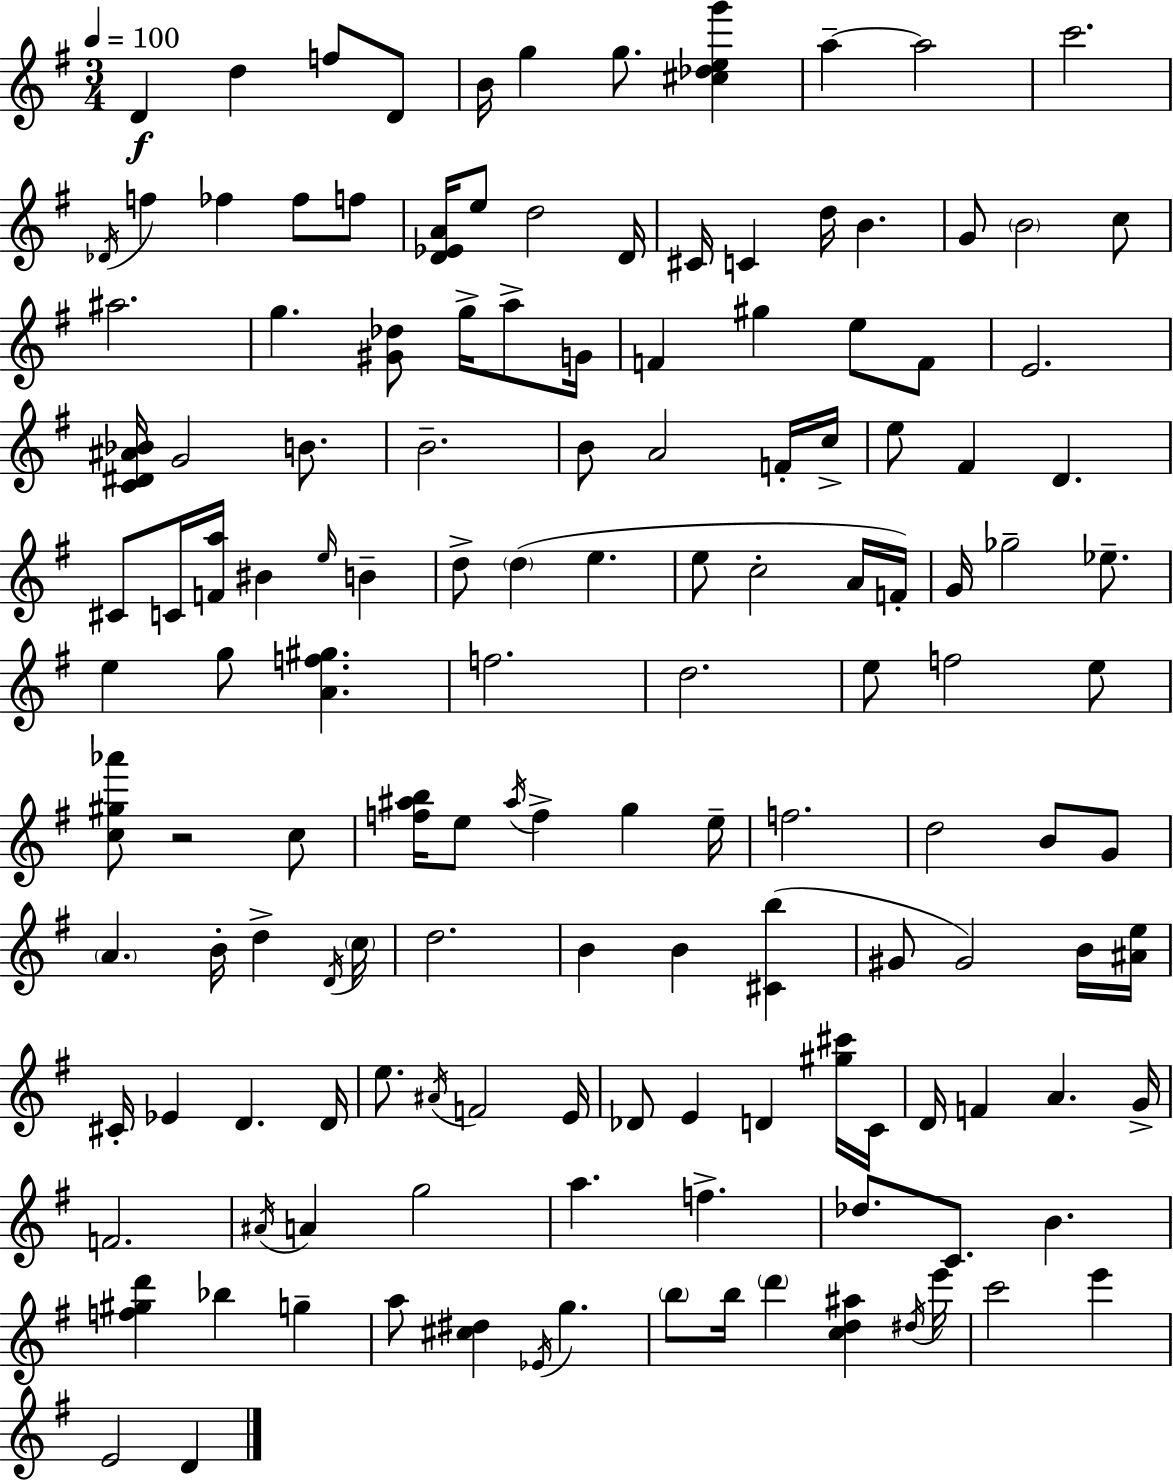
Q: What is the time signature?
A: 3/4